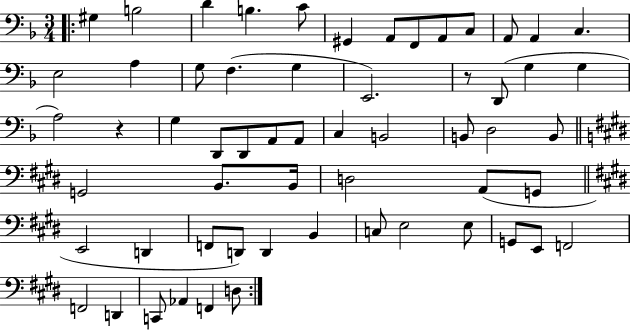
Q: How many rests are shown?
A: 2